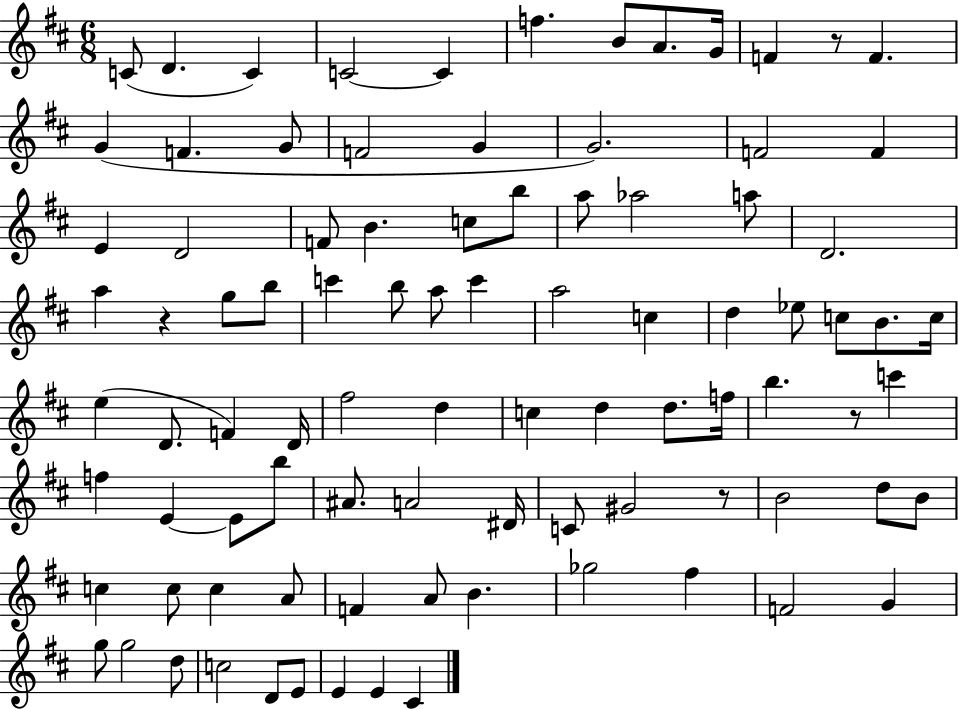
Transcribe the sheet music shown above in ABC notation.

X:1
T:
M:6/8
L:1/8
K:D
(=C D3 =C2) | =C4- =C2 | =f3 B A3/2 G/2 | =F2 z =F3 |
(G2 =F3 G | =F4 G2 | G6) | =F4 =F2 |
E2 D4 | =F B3 =c b | a _a4 =a | D6 |
a2 z2 g b | =c'2 b a =c'2 | a4 =c2 | d2 _e =c B3/2 =c/2 |
(e2 D3/2 =F2) D/2 | f4 d2 | =c2 d2 d3/2 =f/2 | b3 z =c'2 |
=f2 E2- E b | ^A3/2 =A4 ^D/2 | =C ^G4 z | B4 d B |
=c2 =c =c2 A | =F2 A B3 | _g4 f2 | =F4 G2 |
g g4 d | =c4 D E | E2 E2 C2 |]